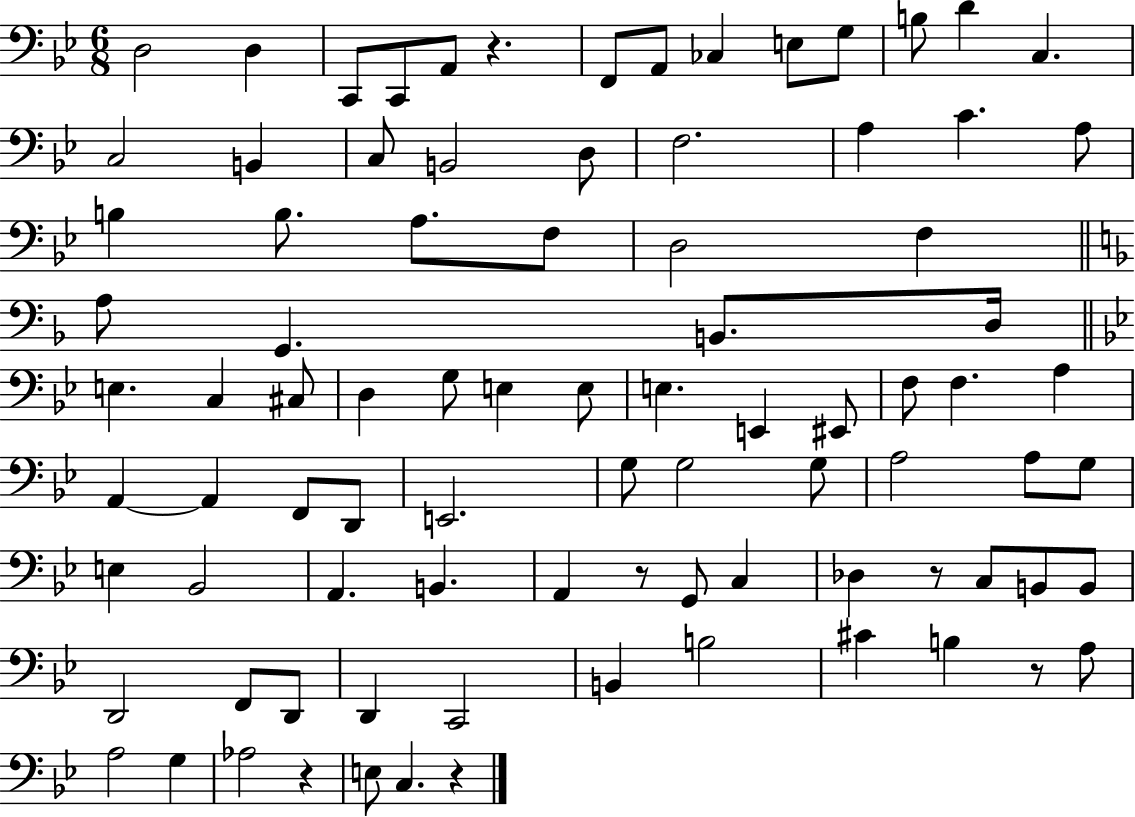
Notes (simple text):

D3/h D3/q C2/e C2/e A2/e R/q. F2/e A2/e Cb3/q E3/e G3/e B3/e D4/q C3/q. C3/h B2/q C3/e B2/h D3/e F3/h. A3/q C4/q. A3/e B3/q B3/e. A3/e. F3/e D3/h F3/q A3/e G2/q. B2/e. D3/s E3/q. C3/q C#3/e D3/q G3/e E3/q E3/e E3/q. E2/q E#2/e F3/e F3/q. A3/q A2/q A2/q F2/e D2/e E2/h. G3/e G3/h G3/e A3/h A3/e G3/e E3/q Bb2/h A2/q. B2/q. A2/q R/e G2/e C3/q Db3/q R/e C3/e B2/e B2/e D2/h F2/e D2/e D2/q C2/h B2/q B3/h C#4/q B3/q R/e A3/e A3/h G3/q Ab3/h R/q E3/e C3/q. R/q